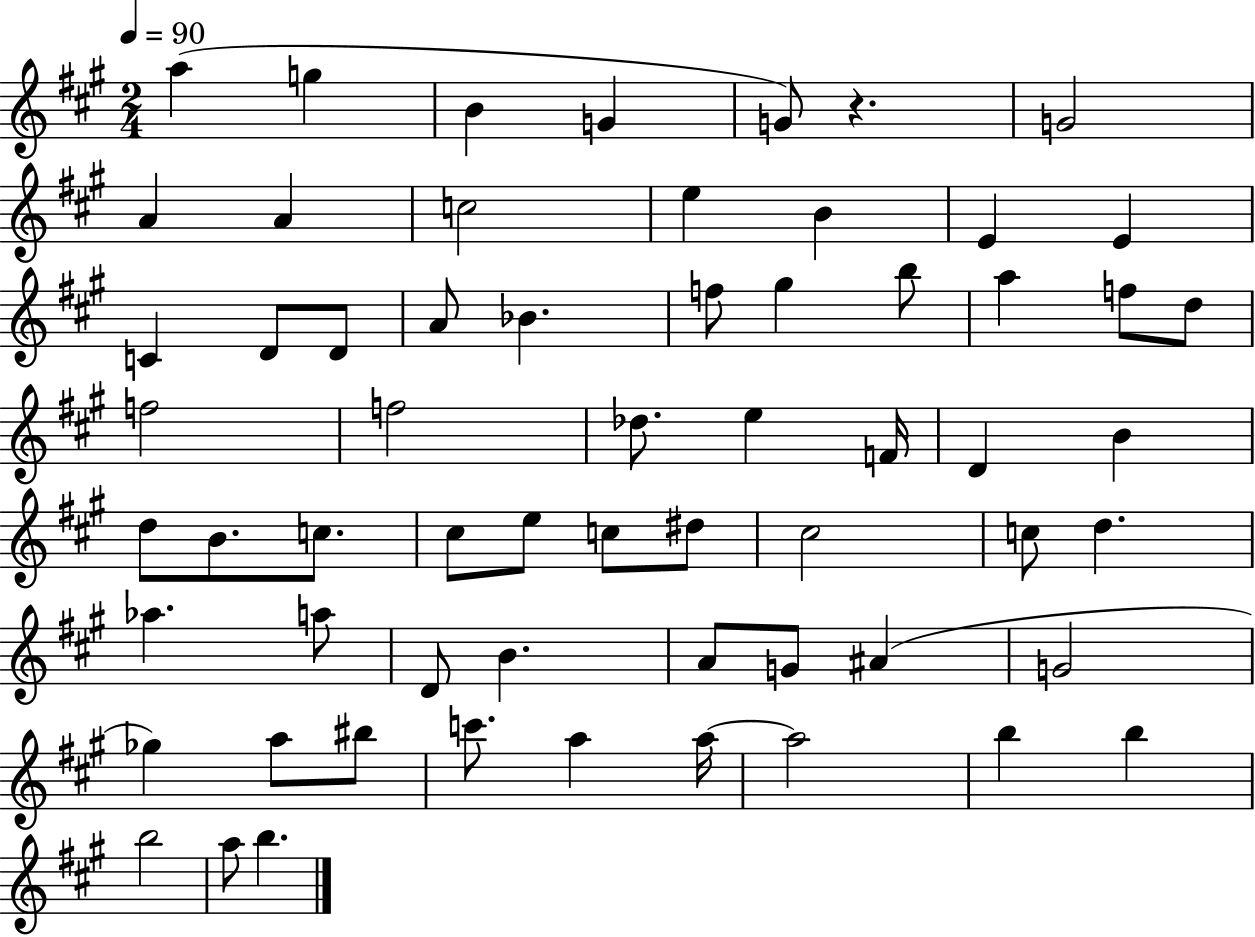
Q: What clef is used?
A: treble